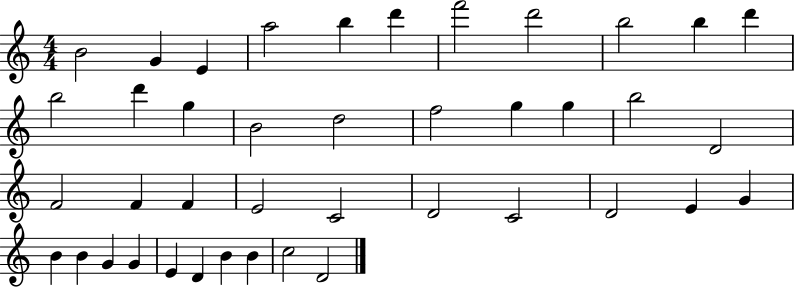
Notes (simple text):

B4/h G4/q E4/q A5/h B5/q D6/q F6/h D6/h B5/h B5/q D6/q B5/h D6/q G5/q B4/h D5/h F5/h G5/q G5/q B5/h D4/h F4/h F4/q F4/q E4/h C4/h D4/h C4/h D4/h E4/q G4/q B4/q B4/q G4/q G4/q E4/q D4/q B4/q B4/q C5/h D4/h